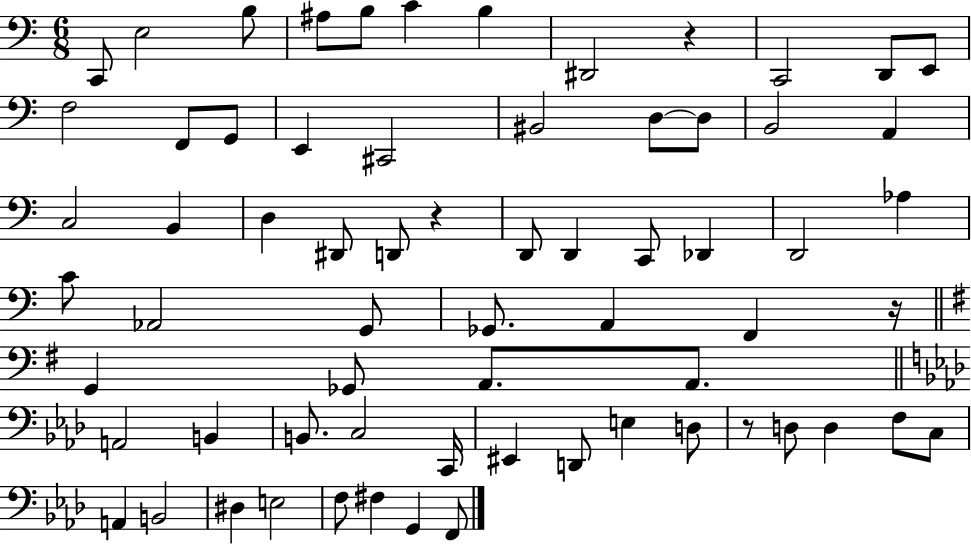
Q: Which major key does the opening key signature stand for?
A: C major